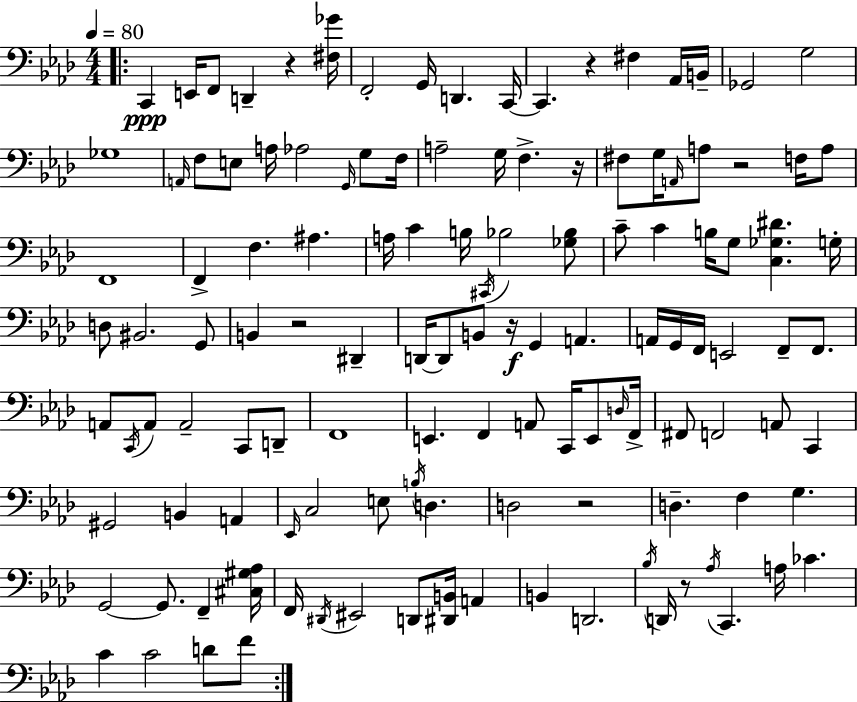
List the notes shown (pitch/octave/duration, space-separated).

C2/q E2/s F2/e D2/q R/q [F#3,Gb4]/s F2/h G2/s D2/q. C2/s C2/q. R/q F#3/q Ab2/s B2/s Gb2/h G3/h Gb3/w {A2/s} F3/e E3/e A3/s Ab3/h {G2/s} G3/e F3/s A3/h G3/s F3/q. R/s F#3/e G3/s {A2/s} A3/e R/h F3/s A3/e F2/w F2/q F3/q. A#3/q. A3/s C4/q B3/s {C#2/s} Bb3/h [Gb3,Bb3]/e C4/e C4/q B3/s G3/e [C3,Gb3,D#4]/q. G3/s D3/e B#2/h. G2/e B2/q R/h D#2/q D2/s D2/e B2/e R/s G2/q A2/q. A2/s G2/s F2/s E2/h F2/e F2/e. A2/e {C2/s} A2/e A2/h C2/e D2/e F2/w E2/q. F2/q A2/e C2/s E2/e {D3/s} F2/s F#2/e F2/h A2/e C2/q G#2/h B2/q A2/q {Eb2/s} C3/h E3/e {B3/s} D3/q. D3/h R/h D3/q. F3/q G3/q. G2/h G2/e. F2/q [C#3,G#3,Ab3]/s F2/s {D#2/s} E#2/h D2/e [D#2,B2]/s A2/q B2/q D2/h. {Bb3/s} D2/s R/e {Ab3/s} C2/q. A3/s Cb4/q. C4/q C4/h D4/e F4/e